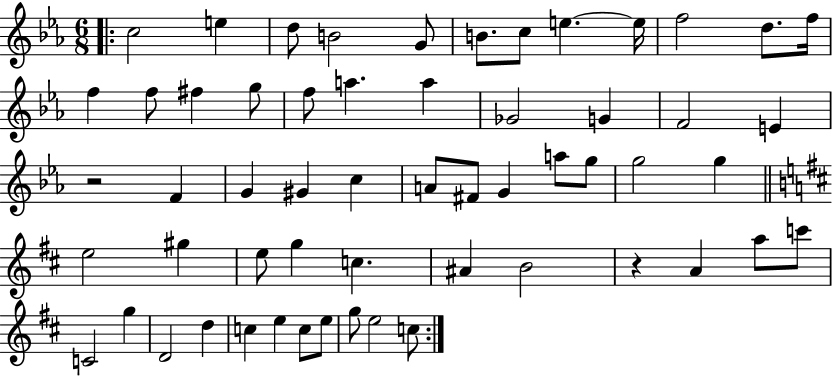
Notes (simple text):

C5/h E5/q D5/e B4/h G4/e B4/e. C5/e E5/q. E5/s F5/h D5/e. F5/s F5/q F5/e F#5/q G5/e F5/e A5/q. A5/q Gb4/h G4/q F4/h E4/q R/h F4/q G4/q G#4/q C5/q A4/e F#4/e G4/q A5/e G5/e G5/h G5/q E5/h G#5/q E5/e G5/q C5/q. A#4/q B4/h R/q A4/q A5/e C6/e C4/h G5/q D4/h D5/q C5/q E5/q C5/e E5/e G5/e E5/h C5/e